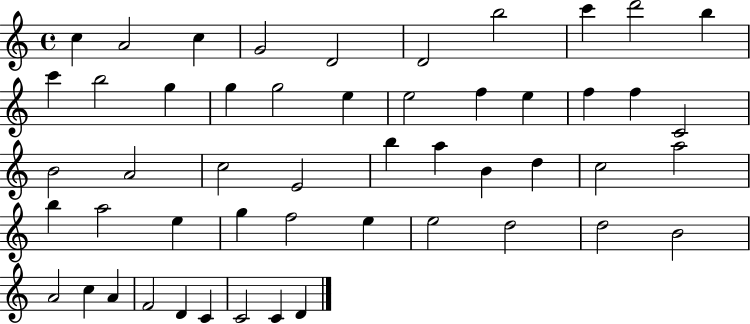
C5/q A4/h C5/q G4/h D4/h D4/h B5/h C6/q D6/h B5/q C6/q B5/h G5/q G5/q G5/h E5/q E5/h F5/q E5/q F5/q F5/q C4/h B4/h A4/h C5/h E4/h B5/q A5/q B4/q D5/q C5/h A5/h B5/q A5/h E5/q G5/q F5/h E5/q E5/h D5/h D5/h B4/h A4/h C5/q A4/q F4/h D4/q C4/q C4/h C4/q D4/q